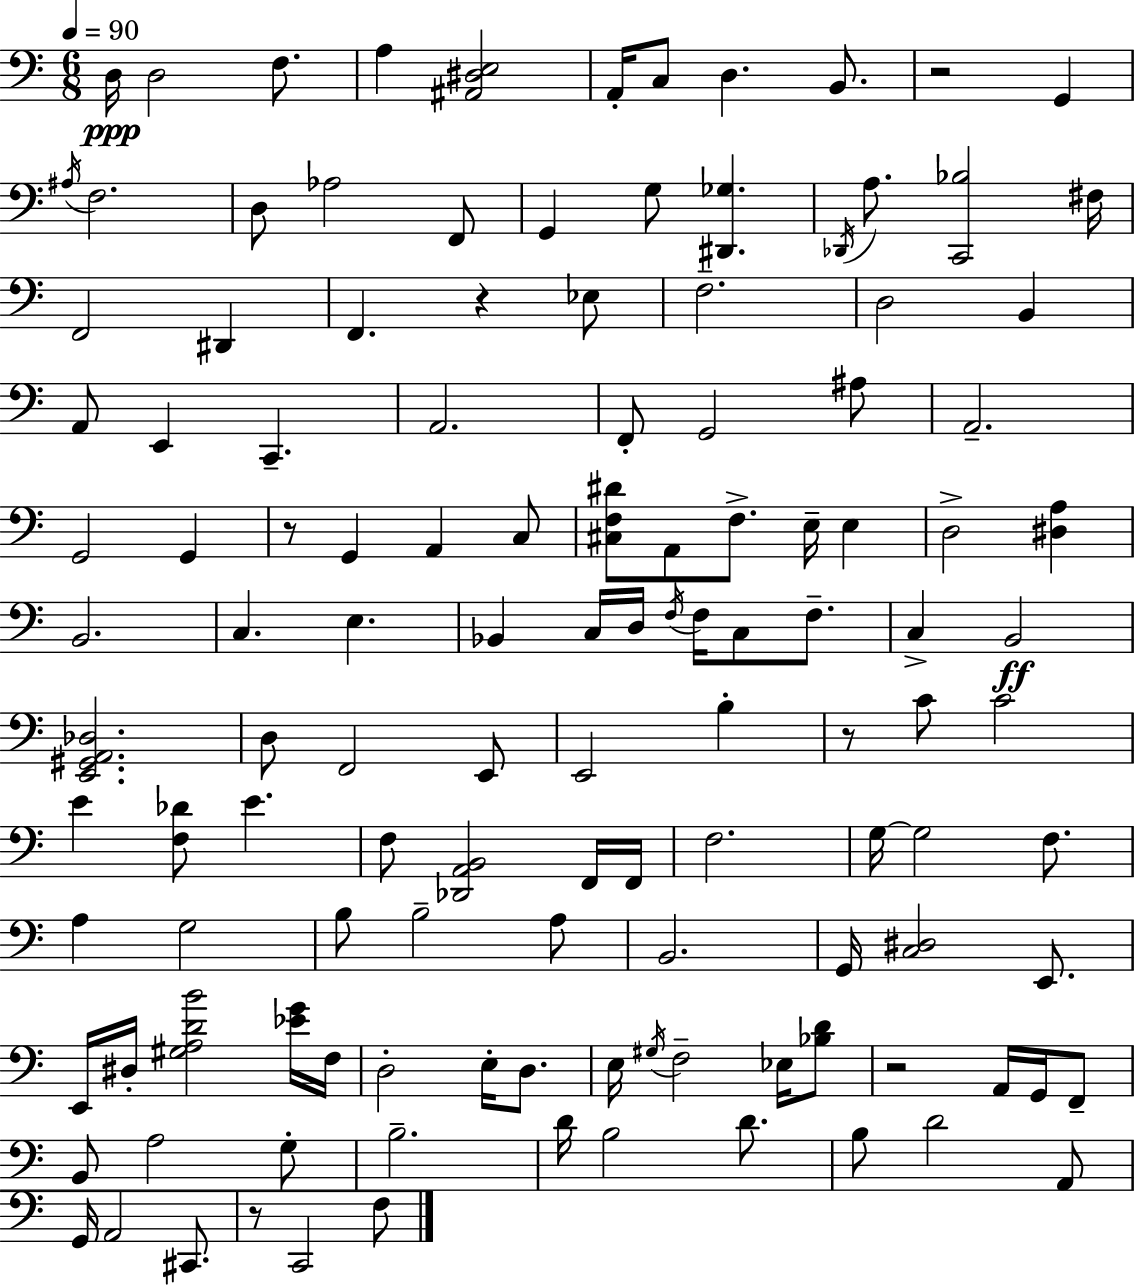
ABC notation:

X:1
T:
M:6/8
L:1/8
Q:1/4=90
K:Am clef=bass
!ppp!D,/2 D,4 F,3/2 | A,2 [^A,,^D,E,]4 | .A,,/2 C, D,3 B,,3/2 | z4 G,,2 |
{/^A,/2} F,6 | D, _A,4 F,, | G,,2 G, [^D,,_G,]3 | {/_D,,/2} A,3/2 [C,,_B,]4 ^F,/2 |
F,,4 ^D,,2 | F,,3 z2 _E, | !tenuto!F,6 | D,4 B,,2 |
A,, E,,2 !tenuto!C,,3 | A,,6 | .F,, G,,4 ^A, | !tenuto!A,,6 |
G,,4 G,,2 | z G,,2 A,,2 C, | [^C,F,^D] A,, !accent!F,3/2 !tenuto!E,/2 E,2 | !accent!D,4 [^D,A,]2 |
B,,6 | C,3 E,3 | _B,,2 C,/2 D,/2 {/F,/2} F,/2 C, !tenuto!F,3/2 | !accent!C,2 !ff!B,,4 |
[E,,^G,,A,,_D,]6 | D, F,,4 E,, | E,,4 .B,2 | z C C4 |
E2 [F,_D] E3 | F, [_D,,A,,B,,]4 F,,/2 F,,/2 | F,6 | G,/2- G,4 F,3/2 |
A,2 G,4 | B, !tenuto!B,4 A, | B,,6 | G,,/2 [C,^D,]4 E,,3/2 |
E,,/2 .^D,/2 [^G,A,=DB]4 [_E=G]/2 F,/2 | .D,4 .E,/2 D,3/2 | E,/2 {/^G,/2} !tenuto!F,4 _E,/2 [_B,D] | z4 A,,/2 G,,/2 !tenuto!F,, |
B,, A,4 .G, | !tenuto!B,6 | D/2 B,4 D3/2 | B, D4 A,, |
G,,/2 A,,4 ^C,,3/2 | z C,,4 F, |]